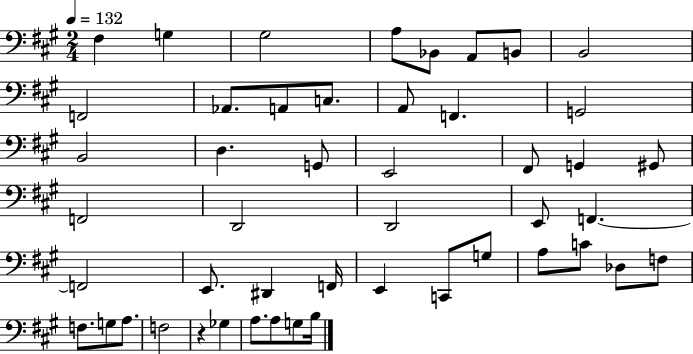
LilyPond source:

{
  \clef bass
  \numericTimeSignature
  \time 2/4
  \key a \major
  \tempo 4 = 132
  fis4 g4 | gis2 | a8 bes,8 a,8 b,8 | b,2 | \break f,2 | aes,8. a,8 c8. | a,8 f,4. | g,2 | \break b,2 | d4. g,8 | e,2 | fis,8 g,4 gis,8 | \break f,2 | d,2 | d,2 | e,8 f,4.~ | \break f,2 | e,8. dis,4 f,16 | e,4 c,8 g8 | a8 c'8 des8 f8 | \break f8. g8 a8. | f2 | r4 ges4 | a8. a8 g8 b16 | \break \bar "|."
}